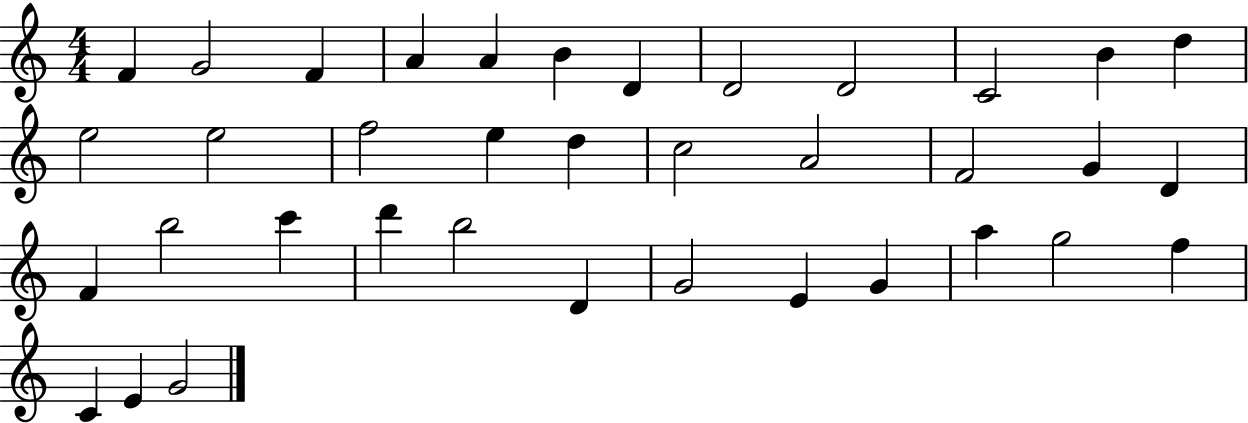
{
  \clef treble
  \numericTimeSignature
  \time 4/4
  \key c \major
  f'4 g'2 f'4 | a'4 a'4 b'4 d'4 | d'2 d'2 | c'2 b'4 d''4 | \break e''2 e''2 | f''2 e''4 d''4 | c''2 a'2 | f'2 g'4 d'4 | \break f'4 b''2 c'''4 | d'''4 b''2 d'4 | g'2 e'4 g'4 | a''4 g''2 f''4 | \break c'4 e'4 g'2 | \bar "|."
}